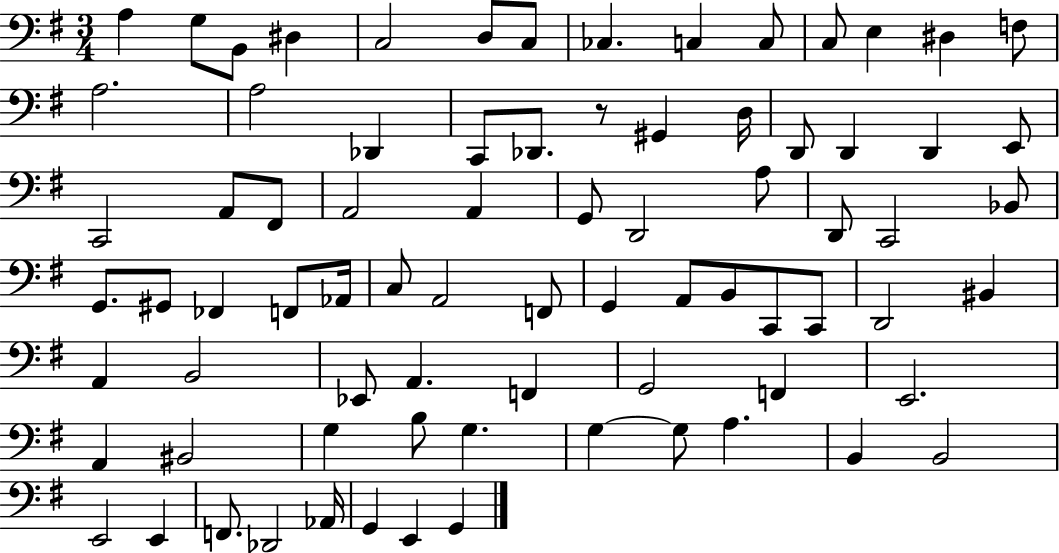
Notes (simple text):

A3/q G3/e B2/e D#3/q C3/h D3/e C3/e Cb3/q. C3/q C3/e C3/e E3/q D#3/q F3/e A3/h. A3/h Db2/q C2/e Db2/e. R/e G#2/q D3/s D2/e D2/q D2/q E2/e C2/h A2/e F#2/e A2/h A2/q G2/e D2/h A3/e D2/e C2/h Bb2/e G2/e. G#2/e Fb2/q F2/e Ab2/s C3/e A2/h F2/e G2/q A2/e B2/e C2/e C2/e D2/h B#2/q A2/q B2/h Eb2/e A2/q. F2/q G2/h F2/q E2/h. A2/q B#2/h G3/q B3/e G3/q. G3/q G3/e A3/q. B2/q B2/h E2/h E2/q F2/e. Db2/h Ab2/s G2/q E2/q G2/q